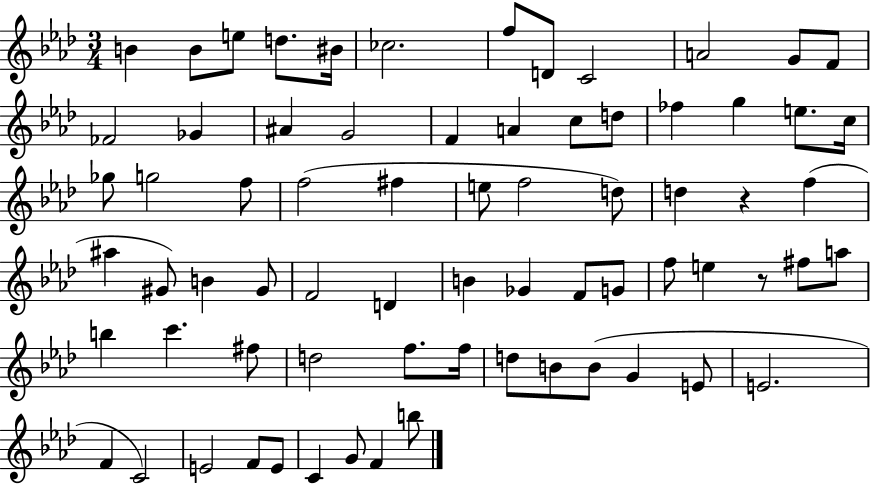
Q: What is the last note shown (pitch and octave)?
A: B5